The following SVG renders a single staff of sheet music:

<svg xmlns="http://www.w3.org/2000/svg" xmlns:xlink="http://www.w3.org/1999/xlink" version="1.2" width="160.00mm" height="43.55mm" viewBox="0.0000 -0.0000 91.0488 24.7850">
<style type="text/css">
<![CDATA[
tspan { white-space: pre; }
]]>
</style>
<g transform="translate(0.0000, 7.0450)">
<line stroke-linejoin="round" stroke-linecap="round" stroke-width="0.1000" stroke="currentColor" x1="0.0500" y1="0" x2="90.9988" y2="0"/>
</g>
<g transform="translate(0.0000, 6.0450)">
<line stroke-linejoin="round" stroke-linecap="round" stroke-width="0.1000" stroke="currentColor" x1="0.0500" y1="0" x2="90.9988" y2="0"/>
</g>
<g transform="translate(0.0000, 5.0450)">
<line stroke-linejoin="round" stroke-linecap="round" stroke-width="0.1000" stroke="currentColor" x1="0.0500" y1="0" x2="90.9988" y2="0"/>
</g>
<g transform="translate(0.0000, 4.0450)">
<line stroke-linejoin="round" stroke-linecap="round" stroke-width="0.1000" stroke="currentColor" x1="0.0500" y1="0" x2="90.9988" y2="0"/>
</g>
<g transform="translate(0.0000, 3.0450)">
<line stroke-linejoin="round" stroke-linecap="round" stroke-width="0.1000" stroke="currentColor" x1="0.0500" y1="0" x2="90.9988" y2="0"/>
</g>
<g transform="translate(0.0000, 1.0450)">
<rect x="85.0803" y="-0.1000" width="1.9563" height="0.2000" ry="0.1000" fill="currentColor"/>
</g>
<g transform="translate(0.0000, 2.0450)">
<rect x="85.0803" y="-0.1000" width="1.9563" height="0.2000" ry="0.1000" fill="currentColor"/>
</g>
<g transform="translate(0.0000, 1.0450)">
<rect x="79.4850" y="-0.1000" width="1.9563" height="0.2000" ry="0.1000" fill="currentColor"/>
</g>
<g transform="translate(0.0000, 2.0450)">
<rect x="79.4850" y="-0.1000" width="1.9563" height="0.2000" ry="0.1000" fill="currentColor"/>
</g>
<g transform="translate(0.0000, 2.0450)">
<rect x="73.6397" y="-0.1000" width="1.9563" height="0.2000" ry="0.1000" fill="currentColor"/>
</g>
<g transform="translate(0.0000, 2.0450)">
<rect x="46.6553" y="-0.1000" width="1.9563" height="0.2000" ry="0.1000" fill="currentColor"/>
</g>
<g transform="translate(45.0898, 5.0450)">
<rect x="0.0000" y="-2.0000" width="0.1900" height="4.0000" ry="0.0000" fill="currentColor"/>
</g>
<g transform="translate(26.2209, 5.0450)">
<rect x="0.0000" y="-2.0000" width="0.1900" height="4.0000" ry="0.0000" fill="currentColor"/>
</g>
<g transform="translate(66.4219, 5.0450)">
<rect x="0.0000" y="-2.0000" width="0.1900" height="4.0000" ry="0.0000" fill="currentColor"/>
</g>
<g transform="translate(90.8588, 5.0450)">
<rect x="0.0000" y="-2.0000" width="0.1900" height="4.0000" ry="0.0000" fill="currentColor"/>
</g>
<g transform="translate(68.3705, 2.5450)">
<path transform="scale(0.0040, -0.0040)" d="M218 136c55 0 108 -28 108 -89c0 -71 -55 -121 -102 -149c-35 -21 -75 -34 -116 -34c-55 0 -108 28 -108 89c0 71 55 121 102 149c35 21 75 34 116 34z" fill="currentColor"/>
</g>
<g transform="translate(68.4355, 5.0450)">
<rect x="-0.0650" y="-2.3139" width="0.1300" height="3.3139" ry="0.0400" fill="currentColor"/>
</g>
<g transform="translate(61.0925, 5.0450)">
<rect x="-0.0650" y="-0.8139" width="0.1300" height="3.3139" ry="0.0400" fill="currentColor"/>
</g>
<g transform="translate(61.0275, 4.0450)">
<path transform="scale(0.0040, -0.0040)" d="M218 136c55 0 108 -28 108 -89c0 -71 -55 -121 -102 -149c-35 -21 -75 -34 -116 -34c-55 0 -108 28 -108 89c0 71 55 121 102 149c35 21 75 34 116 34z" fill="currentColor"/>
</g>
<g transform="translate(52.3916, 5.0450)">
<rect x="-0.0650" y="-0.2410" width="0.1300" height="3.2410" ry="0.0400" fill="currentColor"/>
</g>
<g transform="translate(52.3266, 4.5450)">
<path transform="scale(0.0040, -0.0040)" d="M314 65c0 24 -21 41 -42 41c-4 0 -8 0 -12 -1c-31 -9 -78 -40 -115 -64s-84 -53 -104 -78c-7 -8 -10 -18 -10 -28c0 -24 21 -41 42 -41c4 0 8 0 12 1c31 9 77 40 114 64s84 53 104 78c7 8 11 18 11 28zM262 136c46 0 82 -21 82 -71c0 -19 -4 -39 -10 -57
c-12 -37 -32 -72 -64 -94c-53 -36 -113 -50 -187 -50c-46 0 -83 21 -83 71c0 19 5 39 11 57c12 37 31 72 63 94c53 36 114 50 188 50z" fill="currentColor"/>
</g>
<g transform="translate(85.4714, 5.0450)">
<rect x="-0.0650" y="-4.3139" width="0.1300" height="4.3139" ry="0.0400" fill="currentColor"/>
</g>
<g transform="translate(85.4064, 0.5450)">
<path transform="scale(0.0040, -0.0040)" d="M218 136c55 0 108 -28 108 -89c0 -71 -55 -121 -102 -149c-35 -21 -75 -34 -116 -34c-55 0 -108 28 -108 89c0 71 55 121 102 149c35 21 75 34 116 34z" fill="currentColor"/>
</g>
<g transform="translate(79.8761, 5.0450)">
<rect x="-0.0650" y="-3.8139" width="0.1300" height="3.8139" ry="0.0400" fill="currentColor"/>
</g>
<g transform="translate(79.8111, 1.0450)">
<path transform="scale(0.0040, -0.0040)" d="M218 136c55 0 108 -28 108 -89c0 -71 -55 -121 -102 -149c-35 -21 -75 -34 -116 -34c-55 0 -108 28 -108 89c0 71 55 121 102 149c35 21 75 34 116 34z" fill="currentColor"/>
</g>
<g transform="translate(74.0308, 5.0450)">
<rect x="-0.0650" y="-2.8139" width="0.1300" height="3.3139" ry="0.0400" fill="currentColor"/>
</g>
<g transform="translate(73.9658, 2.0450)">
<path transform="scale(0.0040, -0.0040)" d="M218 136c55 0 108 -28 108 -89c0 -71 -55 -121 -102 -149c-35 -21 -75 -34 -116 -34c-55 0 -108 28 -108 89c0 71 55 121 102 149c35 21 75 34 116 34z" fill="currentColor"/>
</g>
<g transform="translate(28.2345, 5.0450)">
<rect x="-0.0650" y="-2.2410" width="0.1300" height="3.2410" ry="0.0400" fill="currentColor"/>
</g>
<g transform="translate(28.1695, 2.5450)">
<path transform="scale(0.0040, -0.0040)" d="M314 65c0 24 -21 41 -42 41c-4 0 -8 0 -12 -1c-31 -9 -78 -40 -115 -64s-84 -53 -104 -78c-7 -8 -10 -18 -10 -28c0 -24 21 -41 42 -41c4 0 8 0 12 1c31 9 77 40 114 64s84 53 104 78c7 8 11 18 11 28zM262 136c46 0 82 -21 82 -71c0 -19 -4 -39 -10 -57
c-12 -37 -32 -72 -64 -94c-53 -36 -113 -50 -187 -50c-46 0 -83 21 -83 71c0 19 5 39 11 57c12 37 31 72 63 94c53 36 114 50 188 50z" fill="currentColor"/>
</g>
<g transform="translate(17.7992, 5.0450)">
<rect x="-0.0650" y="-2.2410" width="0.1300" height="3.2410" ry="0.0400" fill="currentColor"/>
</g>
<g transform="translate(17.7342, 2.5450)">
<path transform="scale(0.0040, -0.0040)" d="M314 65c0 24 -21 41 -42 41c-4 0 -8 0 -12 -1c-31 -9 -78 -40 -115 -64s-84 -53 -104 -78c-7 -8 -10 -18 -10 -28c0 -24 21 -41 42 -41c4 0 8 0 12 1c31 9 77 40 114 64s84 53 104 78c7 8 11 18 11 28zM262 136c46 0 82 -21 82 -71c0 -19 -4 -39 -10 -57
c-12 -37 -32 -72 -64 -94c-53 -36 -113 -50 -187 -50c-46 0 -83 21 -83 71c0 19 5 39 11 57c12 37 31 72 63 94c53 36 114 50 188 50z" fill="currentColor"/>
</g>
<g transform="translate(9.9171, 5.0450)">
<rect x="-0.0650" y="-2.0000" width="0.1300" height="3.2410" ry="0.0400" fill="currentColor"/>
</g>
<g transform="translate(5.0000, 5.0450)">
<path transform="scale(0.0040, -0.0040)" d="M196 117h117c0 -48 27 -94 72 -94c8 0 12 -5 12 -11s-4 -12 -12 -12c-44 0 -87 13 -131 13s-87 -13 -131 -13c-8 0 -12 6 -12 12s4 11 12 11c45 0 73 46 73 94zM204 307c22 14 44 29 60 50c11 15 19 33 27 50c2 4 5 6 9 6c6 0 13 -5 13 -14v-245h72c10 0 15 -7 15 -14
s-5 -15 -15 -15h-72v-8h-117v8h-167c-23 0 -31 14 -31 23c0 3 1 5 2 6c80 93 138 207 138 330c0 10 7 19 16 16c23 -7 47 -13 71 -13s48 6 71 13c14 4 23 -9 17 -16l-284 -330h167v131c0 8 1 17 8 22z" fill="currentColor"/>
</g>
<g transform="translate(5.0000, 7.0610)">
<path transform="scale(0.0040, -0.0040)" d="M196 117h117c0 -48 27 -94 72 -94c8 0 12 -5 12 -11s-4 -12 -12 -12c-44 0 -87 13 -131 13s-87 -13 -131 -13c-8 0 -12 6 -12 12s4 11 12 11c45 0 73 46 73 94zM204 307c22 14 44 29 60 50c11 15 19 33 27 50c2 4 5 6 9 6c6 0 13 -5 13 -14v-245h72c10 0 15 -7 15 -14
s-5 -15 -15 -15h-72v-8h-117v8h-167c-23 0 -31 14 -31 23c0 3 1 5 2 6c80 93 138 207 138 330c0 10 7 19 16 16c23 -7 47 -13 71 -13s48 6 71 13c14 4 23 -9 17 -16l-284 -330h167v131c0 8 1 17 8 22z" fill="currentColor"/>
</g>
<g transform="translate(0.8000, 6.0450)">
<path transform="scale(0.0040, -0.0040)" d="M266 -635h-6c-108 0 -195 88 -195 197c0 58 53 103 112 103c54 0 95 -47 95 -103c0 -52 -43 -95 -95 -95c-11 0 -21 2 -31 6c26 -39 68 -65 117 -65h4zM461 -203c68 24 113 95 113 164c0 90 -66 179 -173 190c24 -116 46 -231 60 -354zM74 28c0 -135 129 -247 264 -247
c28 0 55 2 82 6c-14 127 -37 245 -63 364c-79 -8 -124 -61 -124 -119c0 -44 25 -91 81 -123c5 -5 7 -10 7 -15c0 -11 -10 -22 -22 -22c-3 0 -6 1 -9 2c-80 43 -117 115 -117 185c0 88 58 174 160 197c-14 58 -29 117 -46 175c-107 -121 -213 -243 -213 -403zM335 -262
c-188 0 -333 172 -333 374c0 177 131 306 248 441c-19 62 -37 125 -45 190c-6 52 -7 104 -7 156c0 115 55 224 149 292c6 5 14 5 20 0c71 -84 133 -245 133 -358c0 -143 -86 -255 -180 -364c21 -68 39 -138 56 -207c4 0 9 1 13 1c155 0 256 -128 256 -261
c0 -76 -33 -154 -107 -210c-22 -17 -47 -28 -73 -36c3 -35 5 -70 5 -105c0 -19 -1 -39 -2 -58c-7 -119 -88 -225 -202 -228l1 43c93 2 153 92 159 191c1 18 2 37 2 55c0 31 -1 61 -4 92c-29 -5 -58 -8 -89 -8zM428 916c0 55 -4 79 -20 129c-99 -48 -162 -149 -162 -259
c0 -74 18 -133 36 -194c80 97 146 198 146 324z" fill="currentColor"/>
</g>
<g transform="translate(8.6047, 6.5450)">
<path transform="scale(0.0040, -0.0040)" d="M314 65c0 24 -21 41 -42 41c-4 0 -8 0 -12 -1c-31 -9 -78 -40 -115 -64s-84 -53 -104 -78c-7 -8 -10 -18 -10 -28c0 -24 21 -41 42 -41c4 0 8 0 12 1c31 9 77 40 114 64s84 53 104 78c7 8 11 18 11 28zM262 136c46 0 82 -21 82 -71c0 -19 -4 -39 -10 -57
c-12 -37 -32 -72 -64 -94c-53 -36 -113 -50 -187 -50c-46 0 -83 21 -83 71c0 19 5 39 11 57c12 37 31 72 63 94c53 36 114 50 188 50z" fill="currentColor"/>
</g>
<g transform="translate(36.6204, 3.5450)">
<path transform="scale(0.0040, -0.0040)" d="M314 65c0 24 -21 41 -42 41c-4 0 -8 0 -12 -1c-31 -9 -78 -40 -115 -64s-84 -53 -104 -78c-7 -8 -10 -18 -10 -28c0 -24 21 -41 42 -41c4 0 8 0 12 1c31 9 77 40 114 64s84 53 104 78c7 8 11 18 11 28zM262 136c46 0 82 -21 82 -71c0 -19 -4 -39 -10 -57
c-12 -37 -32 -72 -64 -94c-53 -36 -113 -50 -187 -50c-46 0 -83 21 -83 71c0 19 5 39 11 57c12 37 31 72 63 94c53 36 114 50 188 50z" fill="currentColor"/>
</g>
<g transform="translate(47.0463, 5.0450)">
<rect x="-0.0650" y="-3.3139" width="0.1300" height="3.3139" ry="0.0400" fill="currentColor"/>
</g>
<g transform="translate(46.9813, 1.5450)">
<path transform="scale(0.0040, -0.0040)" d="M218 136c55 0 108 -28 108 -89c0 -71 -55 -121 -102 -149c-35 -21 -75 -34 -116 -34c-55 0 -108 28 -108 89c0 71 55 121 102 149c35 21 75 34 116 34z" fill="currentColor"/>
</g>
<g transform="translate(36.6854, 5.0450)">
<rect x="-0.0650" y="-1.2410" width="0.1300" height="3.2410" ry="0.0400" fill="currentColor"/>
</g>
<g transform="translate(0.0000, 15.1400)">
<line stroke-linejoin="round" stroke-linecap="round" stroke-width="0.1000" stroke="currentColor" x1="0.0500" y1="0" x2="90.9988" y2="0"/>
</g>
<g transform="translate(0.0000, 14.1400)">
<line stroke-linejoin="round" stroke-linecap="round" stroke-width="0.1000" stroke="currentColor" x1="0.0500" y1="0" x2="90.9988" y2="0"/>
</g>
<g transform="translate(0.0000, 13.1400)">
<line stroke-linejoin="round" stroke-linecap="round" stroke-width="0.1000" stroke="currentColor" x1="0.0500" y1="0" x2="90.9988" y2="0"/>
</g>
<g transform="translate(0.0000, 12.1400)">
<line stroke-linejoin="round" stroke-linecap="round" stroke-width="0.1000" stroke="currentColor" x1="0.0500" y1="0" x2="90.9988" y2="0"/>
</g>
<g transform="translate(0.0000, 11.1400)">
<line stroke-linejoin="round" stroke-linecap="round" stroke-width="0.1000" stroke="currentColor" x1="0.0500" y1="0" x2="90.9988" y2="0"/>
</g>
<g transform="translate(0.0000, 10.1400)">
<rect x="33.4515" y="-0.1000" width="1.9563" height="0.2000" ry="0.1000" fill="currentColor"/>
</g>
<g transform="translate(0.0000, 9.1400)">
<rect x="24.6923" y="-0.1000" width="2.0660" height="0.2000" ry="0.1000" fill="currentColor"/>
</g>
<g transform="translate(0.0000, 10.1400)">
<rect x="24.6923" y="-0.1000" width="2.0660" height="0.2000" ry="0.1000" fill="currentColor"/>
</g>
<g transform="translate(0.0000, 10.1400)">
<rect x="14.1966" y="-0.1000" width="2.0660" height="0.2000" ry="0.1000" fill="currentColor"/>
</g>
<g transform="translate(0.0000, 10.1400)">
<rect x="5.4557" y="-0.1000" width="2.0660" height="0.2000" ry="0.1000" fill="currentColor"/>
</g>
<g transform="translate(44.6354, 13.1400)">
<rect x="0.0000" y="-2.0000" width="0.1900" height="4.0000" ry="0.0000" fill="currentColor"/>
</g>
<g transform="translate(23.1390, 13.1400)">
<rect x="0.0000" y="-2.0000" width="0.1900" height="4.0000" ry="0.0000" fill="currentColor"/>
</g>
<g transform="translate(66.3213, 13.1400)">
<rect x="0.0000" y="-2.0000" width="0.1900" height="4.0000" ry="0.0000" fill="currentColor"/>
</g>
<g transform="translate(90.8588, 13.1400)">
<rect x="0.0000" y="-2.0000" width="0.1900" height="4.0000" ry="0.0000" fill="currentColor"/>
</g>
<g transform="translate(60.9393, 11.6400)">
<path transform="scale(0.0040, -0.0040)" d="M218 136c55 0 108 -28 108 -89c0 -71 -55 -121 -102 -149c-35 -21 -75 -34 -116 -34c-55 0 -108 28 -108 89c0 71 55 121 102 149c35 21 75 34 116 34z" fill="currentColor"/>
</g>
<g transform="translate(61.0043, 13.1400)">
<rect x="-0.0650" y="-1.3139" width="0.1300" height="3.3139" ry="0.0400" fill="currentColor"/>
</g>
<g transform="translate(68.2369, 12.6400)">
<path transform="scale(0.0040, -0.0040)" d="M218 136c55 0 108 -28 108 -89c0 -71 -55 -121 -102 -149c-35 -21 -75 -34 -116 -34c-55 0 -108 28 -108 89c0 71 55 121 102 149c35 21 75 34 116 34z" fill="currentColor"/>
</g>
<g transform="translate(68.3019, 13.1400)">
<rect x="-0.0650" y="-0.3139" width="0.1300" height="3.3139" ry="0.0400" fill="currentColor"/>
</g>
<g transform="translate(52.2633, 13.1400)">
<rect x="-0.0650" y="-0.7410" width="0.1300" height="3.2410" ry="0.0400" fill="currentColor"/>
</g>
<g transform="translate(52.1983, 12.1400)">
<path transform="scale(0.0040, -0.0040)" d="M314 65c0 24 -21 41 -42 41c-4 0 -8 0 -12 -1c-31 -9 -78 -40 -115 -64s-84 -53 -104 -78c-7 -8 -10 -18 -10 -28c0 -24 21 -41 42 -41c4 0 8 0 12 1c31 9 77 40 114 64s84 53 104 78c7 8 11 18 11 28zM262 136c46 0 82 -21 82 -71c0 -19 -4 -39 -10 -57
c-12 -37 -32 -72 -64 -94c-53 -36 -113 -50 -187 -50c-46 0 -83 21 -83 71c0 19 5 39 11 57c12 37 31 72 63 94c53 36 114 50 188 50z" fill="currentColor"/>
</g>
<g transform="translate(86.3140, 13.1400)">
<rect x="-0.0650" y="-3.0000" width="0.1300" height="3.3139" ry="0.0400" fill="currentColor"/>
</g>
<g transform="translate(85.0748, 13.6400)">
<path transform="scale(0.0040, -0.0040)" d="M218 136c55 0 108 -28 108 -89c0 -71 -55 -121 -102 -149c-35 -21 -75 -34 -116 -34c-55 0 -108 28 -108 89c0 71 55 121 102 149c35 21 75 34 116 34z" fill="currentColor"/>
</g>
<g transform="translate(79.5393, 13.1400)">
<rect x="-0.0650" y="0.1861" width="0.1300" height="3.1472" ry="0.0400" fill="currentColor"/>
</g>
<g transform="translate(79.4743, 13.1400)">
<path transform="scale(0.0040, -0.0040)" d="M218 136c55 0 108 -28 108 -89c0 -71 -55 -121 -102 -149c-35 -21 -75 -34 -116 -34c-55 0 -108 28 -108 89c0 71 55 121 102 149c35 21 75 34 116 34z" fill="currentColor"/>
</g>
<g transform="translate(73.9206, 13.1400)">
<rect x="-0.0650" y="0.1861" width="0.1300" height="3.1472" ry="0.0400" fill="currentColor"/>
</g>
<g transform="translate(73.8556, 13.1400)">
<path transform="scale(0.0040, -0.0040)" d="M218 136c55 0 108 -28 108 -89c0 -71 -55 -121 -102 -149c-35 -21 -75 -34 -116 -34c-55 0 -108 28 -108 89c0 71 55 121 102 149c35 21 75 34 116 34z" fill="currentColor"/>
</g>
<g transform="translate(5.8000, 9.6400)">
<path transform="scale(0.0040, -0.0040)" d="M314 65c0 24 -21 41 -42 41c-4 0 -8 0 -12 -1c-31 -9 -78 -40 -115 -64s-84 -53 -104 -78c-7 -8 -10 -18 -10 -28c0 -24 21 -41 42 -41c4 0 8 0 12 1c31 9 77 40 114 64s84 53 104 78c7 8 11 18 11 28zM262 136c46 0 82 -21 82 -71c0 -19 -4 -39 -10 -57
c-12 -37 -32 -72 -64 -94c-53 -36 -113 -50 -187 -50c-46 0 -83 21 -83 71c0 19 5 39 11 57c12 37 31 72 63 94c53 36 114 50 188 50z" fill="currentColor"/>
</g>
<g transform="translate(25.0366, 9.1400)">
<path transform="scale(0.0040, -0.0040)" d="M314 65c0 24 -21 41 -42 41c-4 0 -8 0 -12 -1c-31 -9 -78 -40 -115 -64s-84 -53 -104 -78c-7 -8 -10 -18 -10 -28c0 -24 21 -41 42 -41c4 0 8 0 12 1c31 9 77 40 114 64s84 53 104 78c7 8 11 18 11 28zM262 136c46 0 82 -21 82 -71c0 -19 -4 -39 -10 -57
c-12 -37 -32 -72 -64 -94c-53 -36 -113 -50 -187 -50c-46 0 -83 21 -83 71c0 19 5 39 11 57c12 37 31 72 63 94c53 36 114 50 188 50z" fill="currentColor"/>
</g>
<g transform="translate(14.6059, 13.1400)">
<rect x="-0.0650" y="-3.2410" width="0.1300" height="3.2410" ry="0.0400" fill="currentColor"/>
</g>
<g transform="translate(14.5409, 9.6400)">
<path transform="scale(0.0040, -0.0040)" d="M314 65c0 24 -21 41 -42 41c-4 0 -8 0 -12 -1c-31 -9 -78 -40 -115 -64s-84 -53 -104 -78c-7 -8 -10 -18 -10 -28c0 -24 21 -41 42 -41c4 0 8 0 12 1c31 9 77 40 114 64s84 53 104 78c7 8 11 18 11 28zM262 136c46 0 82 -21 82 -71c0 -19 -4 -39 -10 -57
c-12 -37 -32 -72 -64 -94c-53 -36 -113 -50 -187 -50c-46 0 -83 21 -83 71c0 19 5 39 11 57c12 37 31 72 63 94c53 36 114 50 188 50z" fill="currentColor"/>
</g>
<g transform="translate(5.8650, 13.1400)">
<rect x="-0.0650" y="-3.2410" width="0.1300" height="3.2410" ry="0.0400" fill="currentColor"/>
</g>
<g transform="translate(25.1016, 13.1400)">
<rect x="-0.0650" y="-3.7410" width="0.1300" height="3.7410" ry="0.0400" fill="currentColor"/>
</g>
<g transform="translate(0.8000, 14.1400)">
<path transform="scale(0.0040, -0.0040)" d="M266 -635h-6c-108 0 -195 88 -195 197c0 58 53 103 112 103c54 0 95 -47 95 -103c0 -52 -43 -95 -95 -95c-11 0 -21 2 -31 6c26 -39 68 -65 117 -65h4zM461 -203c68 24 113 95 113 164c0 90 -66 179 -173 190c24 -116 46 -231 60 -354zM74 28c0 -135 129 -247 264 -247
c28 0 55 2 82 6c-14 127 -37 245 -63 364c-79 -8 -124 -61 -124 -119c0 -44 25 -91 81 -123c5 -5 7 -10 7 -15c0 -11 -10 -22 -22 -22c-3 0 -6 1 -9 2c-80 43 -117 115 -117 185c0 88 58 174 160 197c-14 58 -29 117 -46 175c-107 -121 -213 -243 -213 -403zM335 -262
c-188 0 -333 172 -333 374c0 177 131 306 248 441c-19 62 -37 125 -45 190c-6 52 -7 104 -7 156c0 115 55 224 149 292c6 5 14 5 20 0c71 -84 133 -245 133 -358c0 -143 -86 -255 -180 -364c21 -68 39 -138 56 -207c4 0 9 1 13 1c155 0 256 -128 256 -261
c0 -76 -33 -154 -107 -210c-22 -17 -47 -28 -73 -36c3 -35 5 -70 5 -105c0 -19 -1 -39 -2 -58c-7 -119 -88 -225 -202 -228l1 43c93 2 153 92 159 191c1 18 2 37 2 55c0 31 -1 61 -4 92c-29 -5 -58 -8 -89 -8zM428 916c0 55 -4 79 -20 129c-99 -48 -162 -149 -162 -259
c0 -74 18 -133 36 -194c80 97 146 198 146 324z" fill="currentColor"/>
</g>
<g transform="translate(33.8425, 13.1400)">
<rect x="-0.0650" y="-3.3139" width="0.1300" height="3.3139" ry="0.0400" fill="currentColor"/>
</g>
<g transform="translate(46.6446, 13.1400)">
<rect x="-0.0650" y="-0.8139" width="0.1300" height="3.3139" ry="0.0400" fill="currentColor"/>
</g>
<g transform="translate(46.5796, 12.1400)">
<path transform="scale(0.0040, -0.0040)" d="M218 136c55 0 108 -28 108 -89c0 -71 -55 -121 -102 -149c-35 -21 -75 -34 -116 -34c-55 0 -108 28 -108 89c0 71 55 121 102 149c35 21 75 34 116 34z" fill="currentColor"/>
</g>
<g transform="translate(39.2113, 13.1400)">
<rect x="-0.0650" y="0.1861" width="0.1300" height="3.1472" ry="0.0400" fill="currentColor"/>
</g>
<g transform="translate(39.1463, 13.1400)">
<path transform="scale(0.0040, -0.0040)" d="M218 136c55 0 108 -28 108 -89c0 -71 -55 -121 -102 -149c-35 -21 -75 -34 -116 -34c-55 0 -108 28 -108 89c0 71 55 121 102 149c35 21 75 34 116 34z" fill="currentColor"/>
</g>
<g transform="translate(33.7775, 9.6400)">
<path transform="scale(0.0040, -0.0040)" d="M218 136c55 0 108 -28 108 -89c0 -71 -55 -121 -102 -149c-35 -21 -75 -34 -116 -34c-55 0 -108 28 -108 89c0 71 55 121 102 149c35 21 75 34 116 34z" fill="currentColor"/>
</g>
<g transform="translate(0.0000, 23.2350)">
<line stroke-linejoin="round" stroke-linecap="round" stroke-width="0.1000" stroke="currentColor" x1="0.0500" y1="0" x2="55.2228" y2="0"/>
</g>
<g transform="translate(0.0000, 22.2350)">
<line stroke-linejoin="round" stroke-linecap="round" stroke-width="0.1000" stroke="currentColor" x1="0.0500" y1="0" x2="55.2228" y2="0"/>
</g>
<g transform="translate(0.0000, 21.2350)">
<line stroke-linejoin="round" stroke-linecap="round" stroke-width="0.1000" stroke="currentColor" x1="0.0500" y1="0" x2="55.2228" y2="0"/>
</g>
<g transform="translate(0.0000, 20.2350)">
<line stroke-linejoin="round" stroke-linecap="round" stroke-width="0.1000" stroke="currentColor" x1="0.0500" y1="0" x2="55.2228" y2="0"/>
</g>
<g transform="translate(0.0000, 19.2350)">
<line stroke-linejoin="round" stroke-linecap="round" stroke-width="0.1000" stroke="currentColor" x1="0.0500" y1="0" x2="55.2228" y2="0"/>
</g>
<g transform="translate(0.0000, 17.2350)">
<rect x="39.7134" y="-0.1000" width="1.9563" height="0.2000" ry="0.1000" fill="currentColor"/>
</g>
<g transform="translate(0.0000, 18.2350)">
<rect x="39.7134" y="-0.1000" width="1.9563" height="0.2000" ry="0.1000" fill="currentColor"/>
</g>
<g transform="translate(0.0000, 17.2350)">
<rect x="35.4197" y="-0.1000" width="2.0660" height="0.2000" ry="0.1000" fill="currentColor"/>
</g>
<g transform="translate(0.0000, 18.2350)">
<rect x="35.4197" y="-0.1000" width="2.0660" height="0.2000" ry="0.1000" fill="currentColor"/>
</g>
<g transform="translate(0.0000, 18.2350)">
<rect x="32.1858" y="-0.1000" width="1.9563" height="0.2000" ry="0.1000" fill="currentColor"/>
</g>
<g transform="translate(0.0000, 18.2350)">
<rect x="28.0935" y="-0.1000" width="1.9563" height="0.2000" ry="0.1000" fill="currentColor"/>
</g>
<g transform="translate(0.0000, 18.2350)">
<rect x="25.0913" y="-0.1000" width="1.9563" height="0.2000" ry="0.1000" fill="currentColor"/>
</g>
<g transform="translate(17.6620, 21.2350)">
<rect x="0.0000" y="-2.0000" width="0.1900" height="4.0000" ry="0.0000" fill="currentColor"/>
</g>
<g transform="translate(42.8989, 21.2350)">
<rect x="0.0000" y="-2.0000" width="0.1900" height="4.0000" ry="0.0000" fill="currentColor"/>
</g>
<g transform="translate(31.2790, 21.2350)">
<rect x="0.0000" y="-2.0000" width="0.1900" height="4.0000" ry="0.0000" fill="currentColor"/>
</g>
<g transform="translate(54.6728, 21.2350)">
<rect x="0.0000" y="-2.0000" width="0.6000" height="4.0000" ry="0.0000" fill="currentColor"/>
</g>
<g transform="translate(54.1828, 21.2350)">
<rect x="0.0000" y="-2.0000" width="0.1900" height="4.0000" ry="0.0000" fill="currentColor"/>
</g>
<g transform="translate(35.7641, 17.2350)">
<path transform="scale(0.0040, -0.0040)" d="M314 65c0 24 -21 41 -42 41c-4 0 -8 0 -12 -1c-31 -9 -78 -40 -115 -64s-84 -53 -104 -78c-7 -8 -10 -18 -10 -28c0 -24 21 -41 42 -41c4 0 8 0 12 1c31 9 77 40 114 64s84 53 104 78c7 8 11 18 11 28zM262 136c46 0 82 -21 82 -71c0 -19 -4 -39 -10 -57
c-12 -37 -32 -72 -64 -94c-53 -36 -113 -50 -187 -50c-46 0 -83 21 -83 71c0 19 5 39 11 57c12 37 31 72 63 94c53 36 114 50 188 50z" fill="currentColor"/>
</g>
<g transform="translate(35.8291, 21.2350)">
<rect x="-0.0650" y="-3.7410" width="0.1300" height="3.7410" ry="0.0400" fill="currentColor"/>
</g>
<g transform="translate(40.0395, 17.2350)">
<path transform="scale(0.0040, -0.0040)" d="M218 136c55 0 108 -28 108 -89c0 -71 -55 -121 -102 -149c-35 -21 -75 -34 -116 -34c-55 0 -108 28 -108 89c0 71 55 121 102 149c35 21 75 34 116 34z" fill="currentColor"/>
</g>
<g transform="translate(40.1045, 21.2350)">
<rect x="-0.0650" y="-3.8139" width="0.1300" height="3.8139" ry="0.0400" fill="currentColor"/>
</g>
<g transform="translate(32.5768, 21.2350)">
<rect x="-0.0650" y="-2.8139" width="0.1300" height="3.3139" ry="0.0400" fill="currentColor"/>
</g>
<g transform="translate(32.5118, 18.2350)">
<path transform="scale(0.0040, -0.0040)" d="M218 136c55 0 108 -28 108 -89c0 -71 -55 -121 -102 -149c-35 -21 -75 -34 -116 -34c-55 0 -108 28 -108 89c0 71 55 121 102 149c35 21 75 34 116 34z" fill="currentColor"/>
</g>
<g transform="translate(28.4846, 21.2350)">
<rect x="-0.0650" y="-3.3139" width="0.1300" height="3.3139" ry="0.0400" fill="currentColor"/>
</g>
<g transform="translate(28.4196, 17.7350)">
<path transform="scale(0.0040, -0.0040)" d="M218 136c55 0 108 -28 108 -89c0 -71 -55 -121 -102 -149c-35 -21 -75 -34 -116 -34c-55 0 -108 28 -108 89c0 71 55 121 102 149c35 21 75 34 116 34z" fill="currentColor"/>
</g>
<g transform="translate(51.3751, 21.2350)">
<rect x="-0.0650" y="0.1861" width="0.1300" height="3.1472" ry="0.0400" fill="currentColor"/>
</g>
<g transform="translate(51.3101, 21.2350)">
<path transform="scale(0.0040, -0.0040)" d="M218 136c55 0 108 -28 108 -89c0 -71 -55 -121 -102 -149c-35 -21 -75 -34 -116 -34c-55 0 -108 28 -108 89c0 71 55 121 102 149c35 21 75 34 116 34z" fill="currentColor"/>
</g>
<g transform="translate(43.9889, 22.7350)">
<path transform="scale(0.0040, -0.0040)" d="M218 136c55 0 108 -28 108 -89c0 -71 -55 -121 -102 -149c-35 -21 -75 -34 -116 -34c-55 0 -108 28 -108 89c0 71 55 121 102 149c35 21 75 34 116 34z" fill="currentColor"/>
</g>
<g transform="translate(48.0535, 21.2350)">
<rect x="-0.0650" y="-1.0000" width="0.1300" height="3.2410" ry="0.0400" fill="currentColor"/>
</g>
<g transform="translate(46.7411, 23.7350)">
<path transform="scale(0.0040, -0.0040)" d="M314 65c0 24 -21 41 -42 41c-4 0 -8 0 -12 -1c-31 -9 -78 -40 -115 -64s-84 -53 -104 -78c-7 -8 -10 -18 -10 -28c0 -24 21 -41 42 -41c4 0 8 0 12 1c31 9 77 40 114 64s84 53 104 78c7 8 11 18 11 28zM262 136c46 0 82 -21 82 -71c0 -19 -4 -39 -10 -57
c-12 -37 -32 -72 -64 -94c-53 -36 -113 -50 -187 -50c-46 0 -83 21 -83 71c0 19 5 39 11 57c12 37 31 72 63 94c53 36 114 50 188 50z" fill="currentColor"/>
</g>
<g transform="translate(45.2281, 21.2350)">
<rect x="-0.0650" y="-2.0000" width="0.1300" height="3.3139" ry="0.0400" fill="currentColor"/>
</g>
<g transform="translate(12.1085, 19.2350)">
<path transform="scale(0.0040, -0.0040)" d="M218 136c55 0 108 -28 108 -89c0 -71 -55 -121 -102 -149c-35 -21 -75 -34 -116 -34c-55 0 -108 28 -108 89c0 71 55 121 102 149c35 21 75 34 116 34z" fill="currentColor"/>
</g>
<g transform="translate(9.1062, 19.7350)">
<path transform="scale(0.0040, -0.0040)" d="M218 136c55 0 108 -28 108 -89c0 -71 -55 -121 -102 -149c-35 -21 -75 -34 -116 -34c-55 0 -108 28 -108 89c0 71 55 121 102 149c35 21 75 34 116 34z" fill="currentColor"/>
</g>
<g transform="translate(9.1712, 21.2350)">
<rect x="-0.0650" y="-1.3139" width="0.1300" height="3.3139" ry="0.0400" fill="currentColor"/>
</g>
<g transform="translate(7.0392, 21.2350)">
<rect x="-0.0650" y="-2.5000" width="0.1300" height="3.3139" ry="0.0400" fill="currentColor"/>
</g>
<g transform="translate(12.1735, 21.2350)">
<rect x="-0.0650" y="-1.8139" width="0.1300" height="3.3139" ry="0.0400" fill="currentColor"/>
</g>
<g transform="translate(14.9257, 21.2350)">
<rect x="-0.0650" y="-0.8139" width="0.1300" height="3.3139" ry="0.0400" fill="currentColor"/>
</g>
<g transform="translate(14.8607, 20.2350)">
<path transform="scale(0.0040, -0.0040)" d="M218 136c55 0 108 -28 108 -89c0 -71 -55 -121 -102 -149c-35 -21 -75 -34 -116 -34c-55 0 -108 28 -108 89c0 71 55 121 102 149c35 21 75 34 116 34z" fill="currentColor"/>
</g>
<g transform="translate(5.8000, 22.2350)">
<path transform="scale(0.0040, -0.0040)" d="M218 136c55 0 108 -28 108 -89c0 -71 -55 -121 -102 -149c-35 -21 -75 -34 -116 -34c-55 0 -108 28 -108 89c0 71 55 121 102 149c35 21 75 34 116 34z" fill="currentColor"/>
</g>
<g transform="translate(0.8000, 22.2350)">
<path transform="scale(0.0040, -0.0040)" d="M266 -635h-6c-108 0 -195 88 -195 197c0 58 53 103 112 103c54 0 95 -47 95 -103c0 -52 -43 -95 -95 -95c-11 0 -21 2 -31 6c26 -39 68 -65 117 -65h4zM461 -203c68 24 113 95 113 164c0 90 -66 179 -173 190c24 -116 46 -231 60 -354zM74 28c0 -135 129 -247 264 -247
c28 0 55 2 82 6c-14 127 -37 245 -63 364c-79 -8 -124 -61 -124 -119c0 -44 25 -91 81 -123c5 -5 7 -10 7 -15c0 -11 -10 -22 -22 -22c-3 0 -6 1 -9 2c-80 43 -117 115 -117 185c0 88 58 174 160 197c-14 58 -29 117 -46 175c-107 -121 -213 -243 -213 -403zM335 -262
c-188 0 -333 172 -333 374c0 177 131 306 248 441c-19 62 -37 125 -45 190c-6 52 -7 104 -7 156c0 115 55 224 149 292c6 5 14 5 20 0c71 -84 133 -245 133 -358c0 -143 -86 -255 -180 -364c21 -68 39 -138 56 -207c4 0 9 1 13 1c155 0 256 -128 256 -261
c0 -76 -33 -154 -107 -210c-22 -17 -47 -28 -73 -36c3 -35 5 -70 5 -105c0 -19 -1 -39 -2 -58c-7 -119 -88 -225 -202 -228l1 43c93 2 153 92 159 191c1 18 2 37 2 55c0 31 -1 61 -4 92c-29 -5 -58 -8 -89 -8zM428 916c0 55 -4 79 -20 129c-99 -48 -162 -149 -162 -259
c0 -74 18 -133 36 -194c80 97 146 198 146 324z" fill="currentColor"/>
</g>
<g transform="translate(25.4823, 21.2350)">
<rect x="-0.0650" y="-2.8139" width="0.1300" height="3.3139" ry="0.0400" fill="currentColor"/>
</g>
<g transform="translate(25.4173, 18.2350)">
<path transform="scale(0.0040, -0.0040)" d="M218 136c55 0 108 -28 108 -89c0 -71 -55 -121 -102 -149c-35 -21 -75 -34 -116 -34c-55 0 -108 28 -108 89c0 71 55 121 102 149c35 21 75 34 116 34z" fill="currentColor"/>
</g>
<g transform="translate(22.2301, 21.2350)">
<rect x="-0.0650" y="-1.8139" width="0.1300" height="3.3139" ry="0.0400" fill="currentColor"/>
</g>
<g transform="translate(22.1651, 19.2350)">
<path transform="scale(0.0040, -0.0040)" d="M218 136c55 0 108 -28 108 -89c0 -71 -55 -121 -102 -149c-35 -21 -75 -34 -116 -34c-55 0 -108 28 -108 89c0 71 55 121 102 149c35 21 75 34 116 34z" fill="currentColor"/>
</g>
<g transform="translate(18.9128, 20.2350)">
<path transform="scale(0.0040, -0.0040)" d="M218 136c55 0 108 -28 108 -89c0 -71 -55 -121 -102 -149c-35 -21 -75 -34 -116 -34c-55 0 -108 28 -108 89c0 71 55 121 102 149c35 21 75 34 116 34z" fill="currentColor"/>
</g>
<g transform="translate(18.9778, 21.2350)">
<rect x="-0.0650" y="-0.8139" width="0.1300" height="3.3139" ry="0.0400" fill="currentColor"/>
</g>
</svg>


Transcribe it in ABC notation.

X:1
T:
M:4/4
L:1/8
K:C
F4 g4 | g4 e4 | b2 c4 d2 | g2 a2 c'2 d'2 |
b4 b4 | c'4 b2 B2 | d2 d4 e2 | c2 B2 B2 A2 |
G2 e2 f2 d2 | d2 f2 a2 b2 | a2 c'4 c'2 | F2 D4 B2 |]